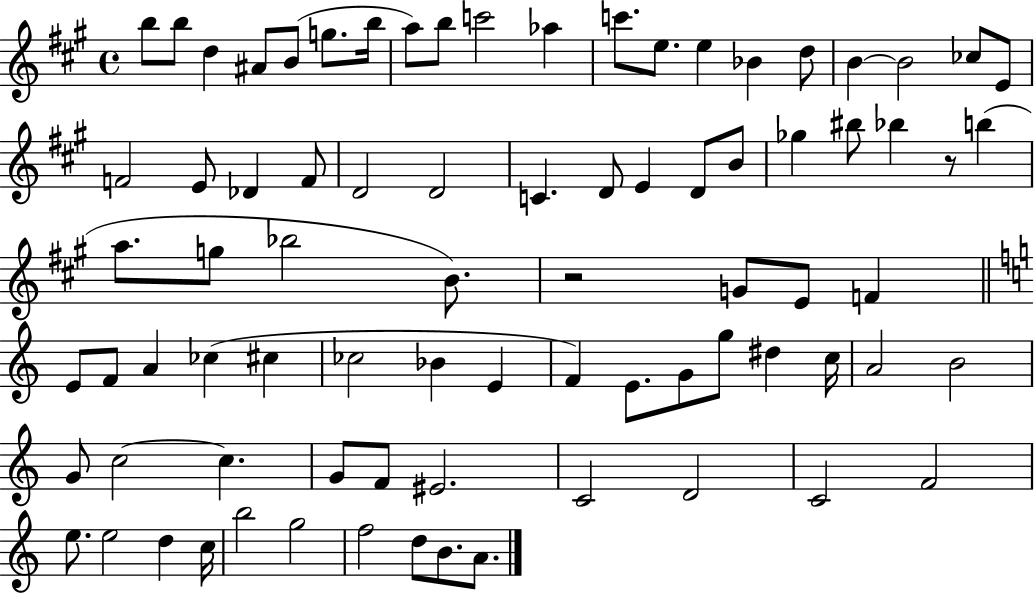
X:1
T:
M:C
L:1/8
K:A
b b d2 ^A (B =g3/2 b/2 | a) b =c'4 _a2 | =c'3/2 e3/2 e2 _B2 d | B2- B4 _c E |
=F4 E _D2 =F | D4 D4 | =C3 D E2 D B | _g2 ^b _b2 z (=b2 |
a3/2 =g _b4 =B3/2) | z4 =G E =F2 ||
K:Am
E F A2 (_c2 ^c2 | _c4 _B2 E2 | F2) E3/2 G g ^d2 c/2 | A4 B4 |
G c4- c3 | G F ^E6 | C4 D4 | C4 F4 |
e3/2 e4 d2 c/2 | b4 g4 | f4 d B3/2 A3/2 |]